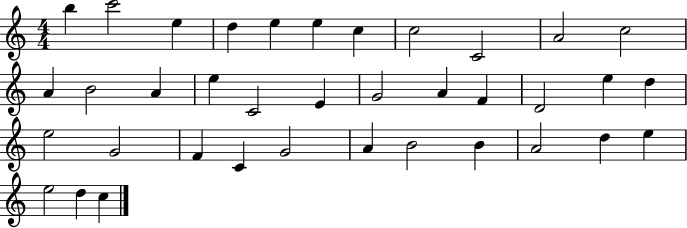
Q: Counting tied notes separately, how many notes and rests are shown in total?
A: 37